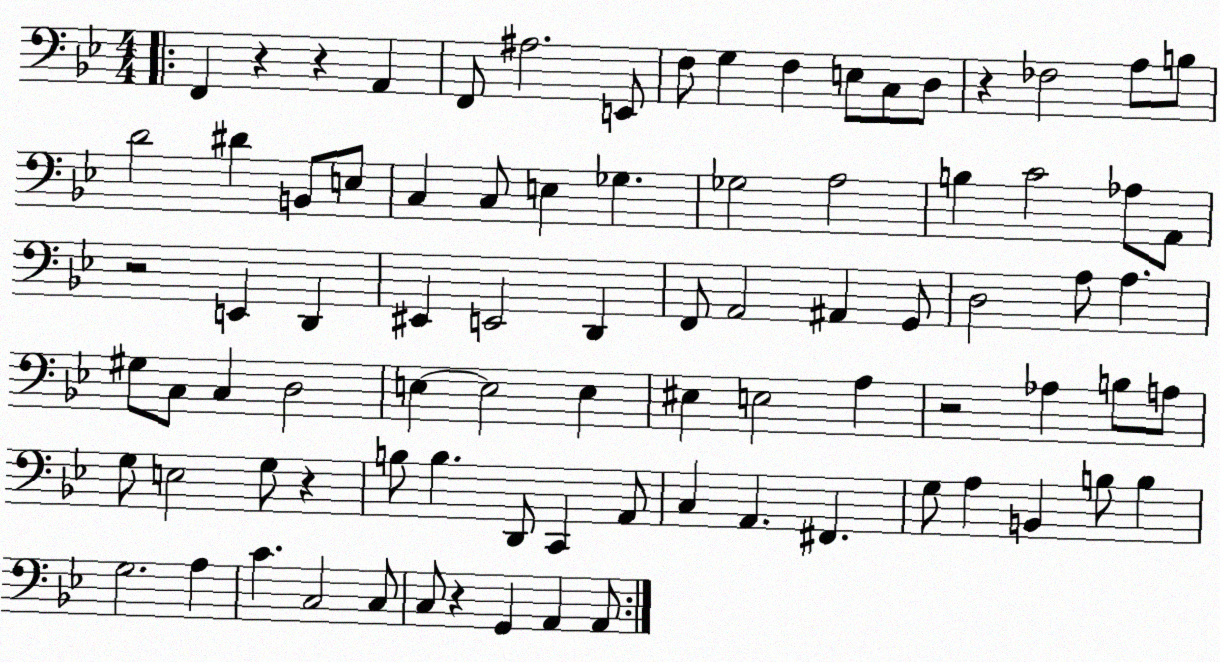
X:1
T:
M:4/4
L:1/8
K:Bb clef=bass
|: F,,2 z2 z2 A,,2 | F,, ^A,6 =E,, | F, G,2 F,2 =E, C, D, | z2 _F,4 A, =B, |
D4 ^D2 =B,, =E, | C,2 C, =E,2 _G,3 | _G,4 A,4 | =B,2 C4 _A, =A,, |
z4 =E,,2 D,,2 | ^E,,2 =E,,4 D,,2 | F,, A,,4 ^A,,2 G,, | D,4 A, A,3 |
^G, C, C,2 D,4 | =E,2- =E,4 =E,2 | ^E,2 =E,4 A,2 | z4 _A,2 =B, =A, |
G, =E,4 G, z2 | =B, =B,3 D,, C,,2 A,, | C,2 A,,3 ^F,,3 | G, A,2 =B,,2 =B, =B,2 |
G,6 A,2 | C3 C,4 C, | C, z2 G,,2 A,,2 A,, :|